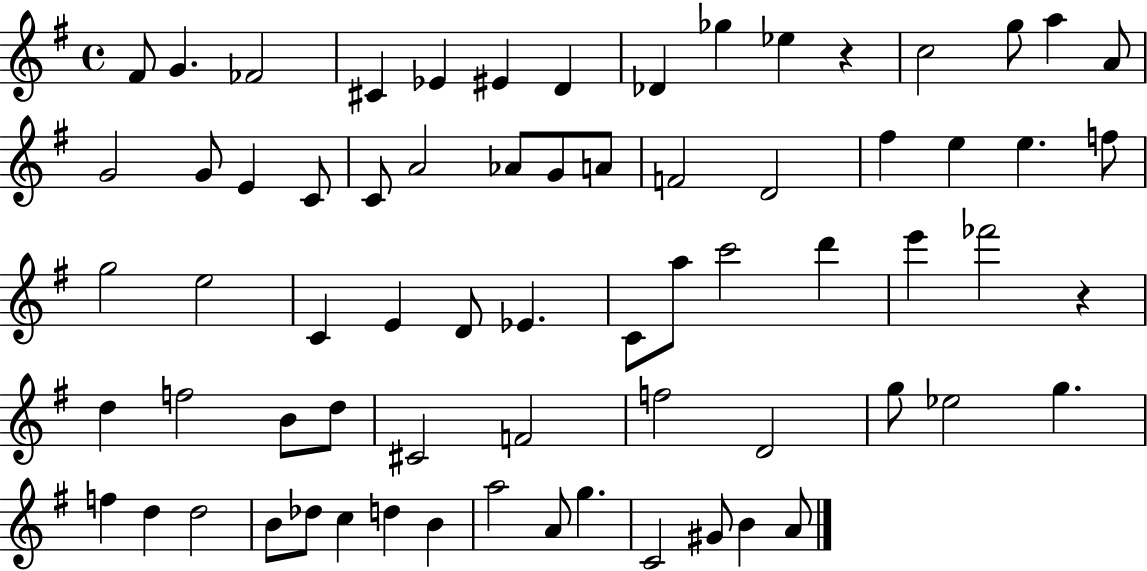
{
  \clef treble
  \time 4/4
  \defaultTimeSignature
  \key g \major
  fis'8 g'4. fes'2 | cis'4 ees'4 eis'4 d'4 | des'4 ges''4 ees''4 r4 | c''2 g''8 a''4 a'8 | \break g'2 g'8 e'4 c'8 | c'8 a'2 aes'8 g'8 a'8 | f'2 d'2 | fis''4 e''4 e''4. f''8 | \break g''2 e''2 | c'4 e'4 d'8 ees'4. | c'8 a''8 c'''2 d'''4 | e'''4 fes'''2 r4 | \break d''4 f''2 b'8 d''8 | cis'2 f'2 | f''2 d'2 | g''8 ees''2 g''4. | \break f''4 d''4 d''2 | b'8 des''8 c''4 d''4 b'4 | a''2 a'8 g''4. | c'2 gis'8 b'4 a'8 | \break \bar "|."
}